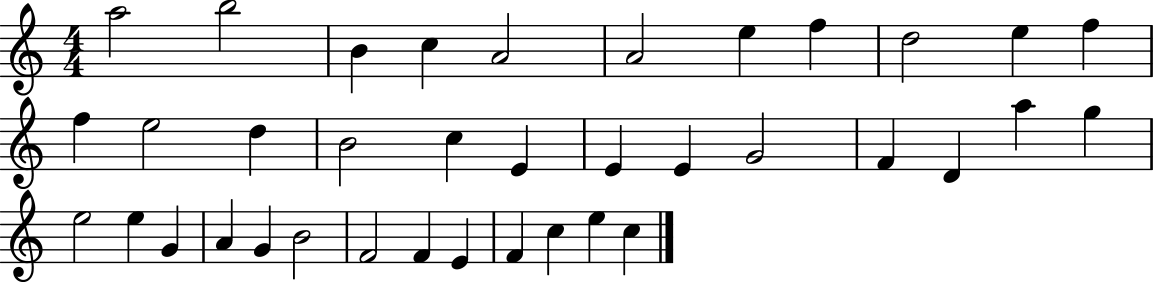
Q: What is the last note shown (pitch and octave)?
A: C5